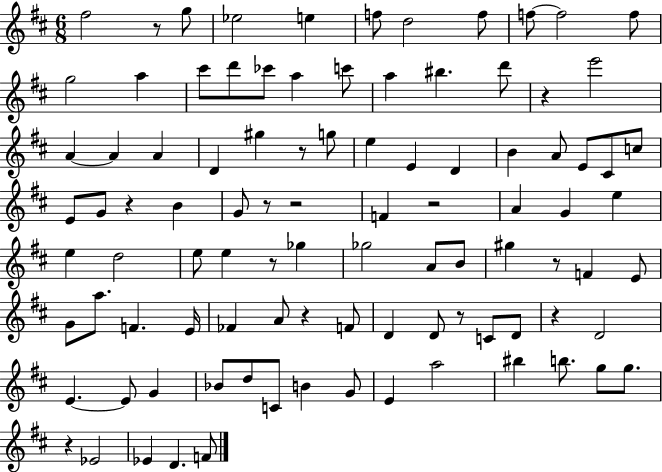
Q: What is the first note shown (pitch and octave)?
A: F#5